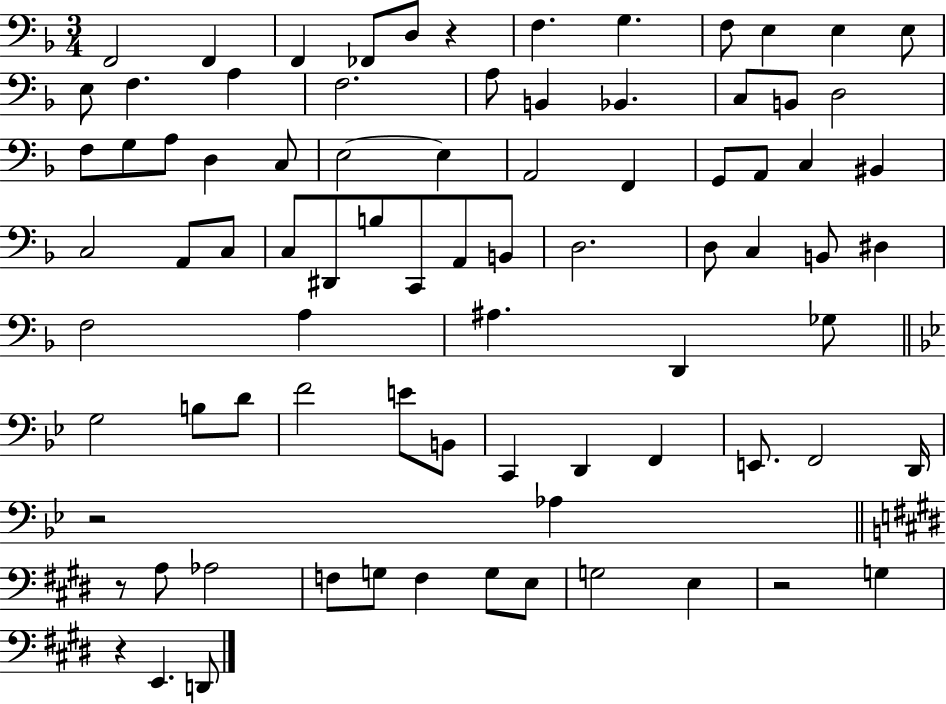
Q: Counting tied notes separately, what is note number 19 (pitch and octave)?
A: C3